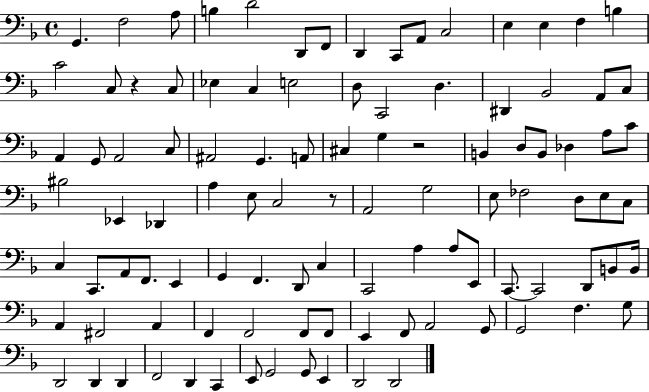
G2/q. F3/h A3/e B3/q D4/h D2/e F2/e D2/q C2/e A2/e C3/h E3/q E3/q F3/q B3/q C4/h C3/e R/q C3/e Eb3/q C3/q E3/h D3/e C2/h D3/q. D#2/q Bb2/h A2/e C3/e A2/q G2/e A2/h C3/e A#2/h G2/q. A2/e C#3/q G3/q R/h B2/q D3/e B2/e Db3/q A3/e C4/e B#3/h Eb2/q Db2/q A3/q E3/e C3/h R/e A2/h G3/h E3/e Fb3/h D3/e E3/e C3/e C3/q C2/e. A2/e F2/e. E2/q G2/q F2/q. D2/e C3/q C2/h A3/q A3/e E2/e C2/e. C2/h D2/e B2/e B2/s A2/q F#2/h A2/q F2/q F2/h F2/e F2/e E2/q F2/e A2/h G2/e G2/h F3/q. G3/e D2/h D2/q D2/q F2/h D2/q C2/q E2/e G2/h G2/e E2/q D2/h D2/h